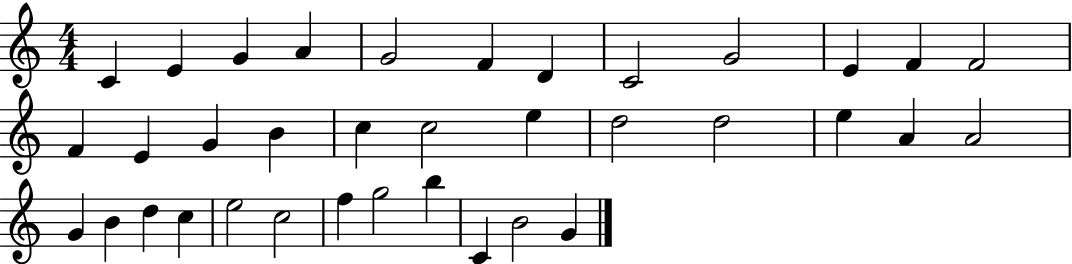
C4/q E4/q G4/q A4/q G4/h F4/q D4/q C4/h G4/h E4/q F4/q F4/h F4/q E4/q G4/q B4/q C5/q C5/h E5/q D5/h D5/h E5/q A4/q A4/h G4/q B4/q D5/q C5/q E5/h C5/h F5/q G5/h B5/q C4/q B4/h G4/q